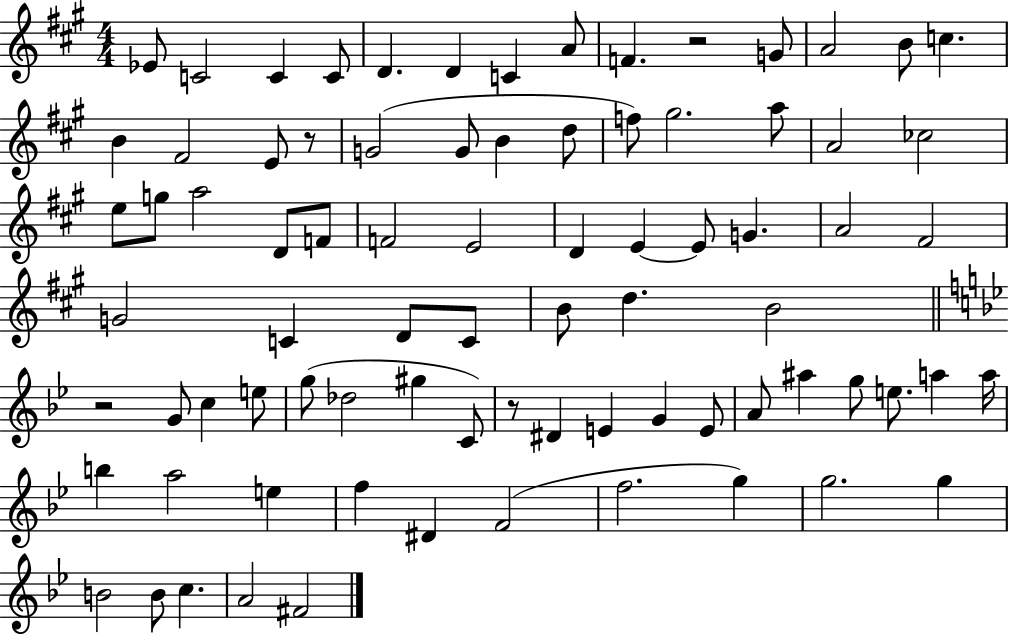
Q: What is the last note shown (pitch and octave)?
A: F#4